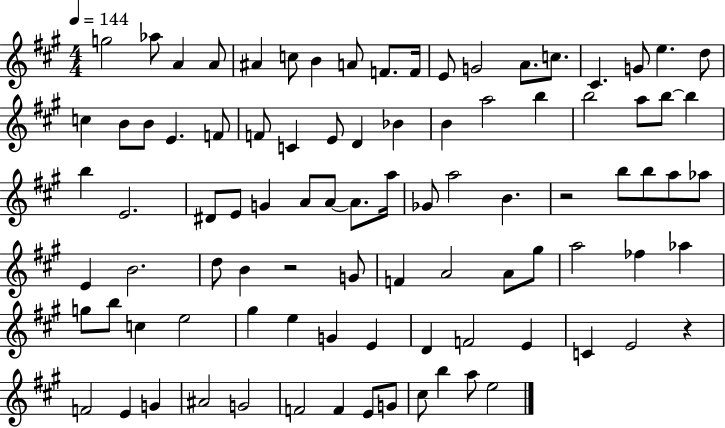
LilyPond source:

{
  \clef treble
  \numericTimeSignature
  \time 4/4
  \key a \major
  \tempo 4 = 144
  g''2 aes''8 a'4 a'8 | ais'4 c''8 b'4 a'8 f'8. f'16 | e'8 g'2 a'8. c''8. | cis'4. g'8 e''4. d''8 | \break c''4 b'8 b'8 e'4. f'8 | f'8 c'4 e'8 d'4 bes'4 | b'4 a''2 b''4 | b''2 a''8 b''8~ b''4 | \break b''4 e'2. | dis'8 e'8 g'4 a'8 a'8~ a'8. a''16 | ges'8 a''2 b'4. | r2 b''8 b''8 a''8 aes''8 | \break e'4 b'2. | d''8 b'4 r2 g'8 | f'4 a'2 a'8 gis''8 | a''2 fes''4 aes''4 | \break g''8 b''8 c''4 e''2 | gis''4 e''4 g'4 e'4 | d'4 f'2 e'4 | c'4 e'2 r4 | \break f'2 e'4 g'4 | ais'2 g'2 | f'2 f'4 e'8 g'8 | cis''8 b''4 a''8 e''2 | \break \bar "|."
}